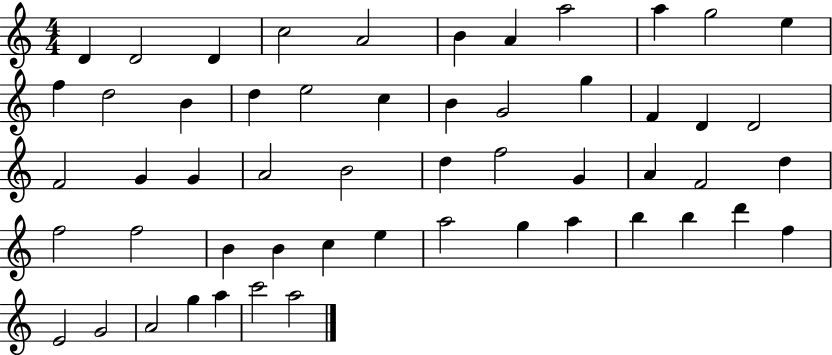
{
  \clef treble
  \numericTimeSignature
  \time 4/4
  \key c \major
  d'4 d'2 d'4 | c''2 a'2 | b'4 a'4 a''2 | a''4 g''2 e''4 | \break f''4 d''2 b'4 | d''4 e''2 c''4 | b'4 g'2 g''4 | f'4 d'4 d'2 | \break f'2 g'4 g'4 | a'2 b'2 | d''4 f''2 g'4 | a'4 f'2 d''4 | \break f''2 f''2 | b'4 b'4 c''4 e''4 | a''2 g''4 a''4 | b''4 b''4 d'''4 f''4 | \break e'2 g'2 | a'2 g''4 a''4 | c'''2 a''2 | \bar "|."
}